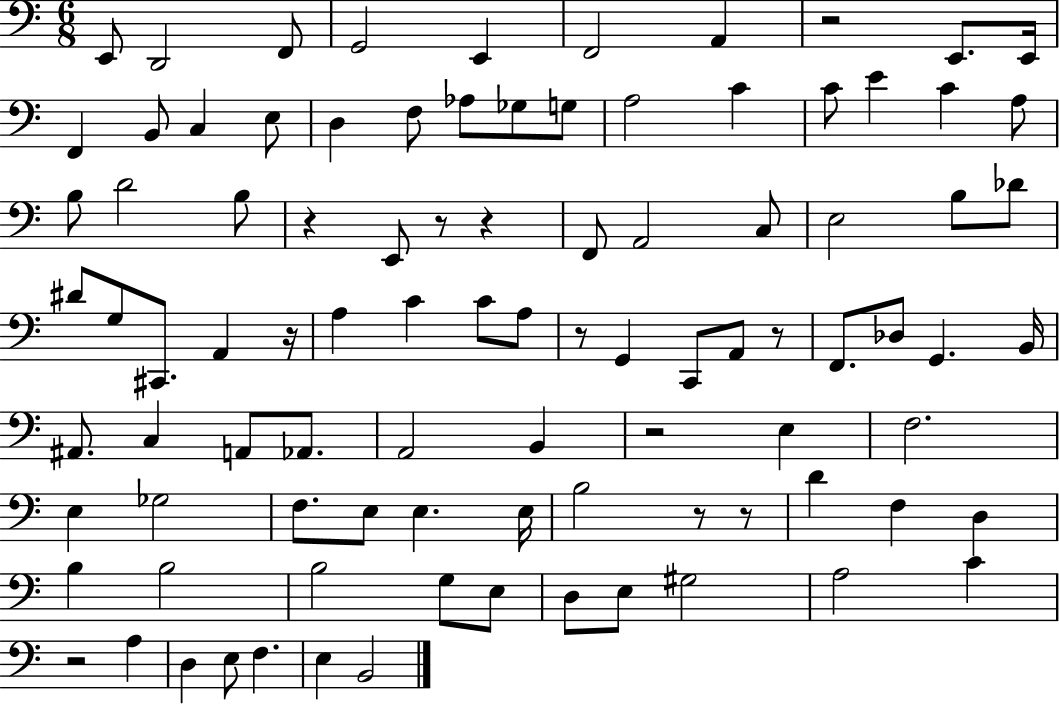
E2/e D2/h F2/e G2/h E2/q F2/h A2/q R/h E2/e. E2/s F2/q B2/e C3/q E3/e D3/q F3/e Ab3/e Gb3/e G3/e A3/h C4/q C4/e E4/q C4/q A3/e B3/e D4/h B3/e R/q E2/e R/e R/q F2/e A2/h C3/e E3/h B3/e Db4/e D#4/e G3/e C#2/e. A2/q R/s A3/q C4/q C4/e A3/e R/e G2/q C2/e A2/e R/e F2/e. Db3/e G2/q. B2/s A#2/e. C3/q A2/e Ab2/e. A2/h B2/q R/h E3/q F3/h. E3/q Gb3/h F3/e. E3/e E3/q. E3/s B3/h R/e R/e D4/q F3/q D3/q B3/q B3/h B3/h G3/e E3/e D3/e E3/e G#3/h A3/h C4/q R/h A3/q D3/q E3/e F3/q. E3/q B2/h